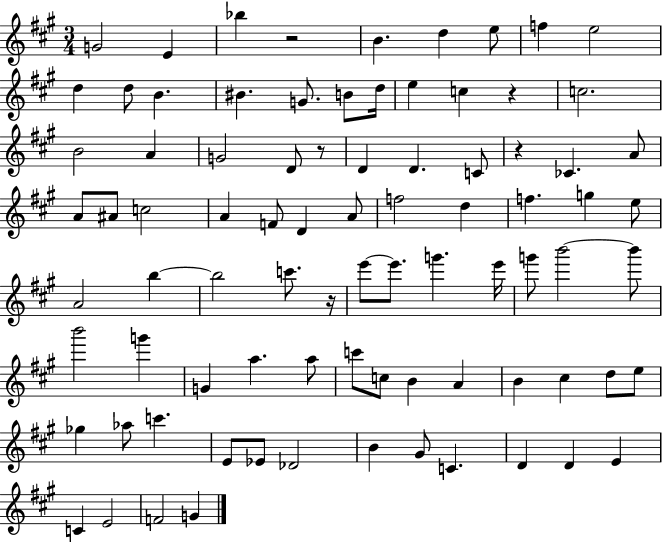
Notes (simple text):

G4/h E4/q Bb5/q R/h B4/q. D5/q E5/e F5/q E5/h D5/q D5/e B4/q. B#4/q. G4/e. B4/e D5/s E5/q C5/q R/q C5/h. B4/h A4/q G4/h D4/e R/e D4/q D4/q. C4/e R/q Cb4/q. A4/e A4/e A#4/e C5/h A4/q F4/e D4/q A4/e F5/h D5/q F5/q. G5/q E5/e A4/h B5/q B5/h C6/e. R/s E6/e E6/e. G6/q. E6/s G6/e B6/h B6/e B6/h G6/q G4/q A5/q. A5/e C6/e C5/e B4/q A4/q B4/q C#5/q D5/e E5/e Gb5/q Ab5/e C6/q. E4/e Eb4/e Db4/h B4/q G#4/e C4/q. D4/q D4/q E4/q C4/q E4/h F4/h G4/q